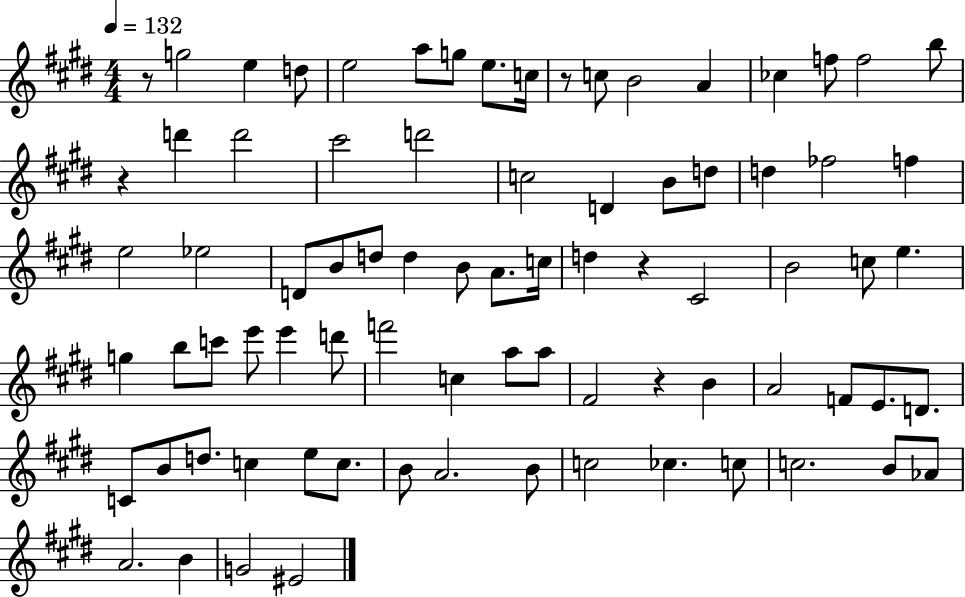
{
  \clef treble
  \numericTimeSignature
  \time 4/4
  \key e \major
  \tempo 4 = 132
  r8 g''2 e''4 d''8 | e''2 a''8 g''8 e''8. c''16 | r8 c''8 b'2 a'4 | ces''4 f''8 f''2 b''8 | \break r4 d'''4 d'''2 | cis'''2 d'''2 | c''2 d'4 b'8 d''8 | d''4 fes''2 f''4 | \break e''2 ees''2 | d'8 b'8 d''8 d''4 b'8 a'8. c''16 | d''4 r4 cis'2 | b'2 c''8 e''4. | \break g''4 b''8 c'''8 e'''8 e'''4 d'''8 | f'''2 c''4 a''8 a''8 | fis'2 r4 b'4 | a'2 f'8 e'8. d'8. | \break c'8 b'8 d''8. c''4 e''8 c''8. | b'8 a'2. b'8 | c''2 ces''4. c''8 | c''2. b'8 aes'8 | \break a'2. b'4 | g'2 eis'2 | \bar "|."
}